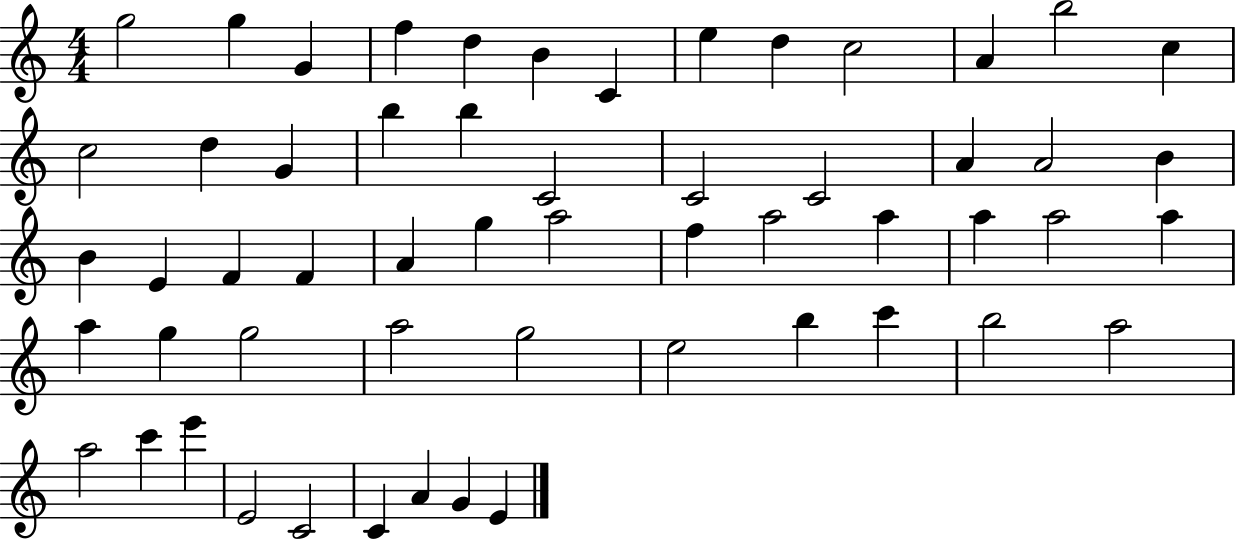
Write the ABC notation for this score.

X:1
T:
M:4/4
L:1/8
K:C
g4 g2 G2 | f2 d2 B2 C2 | e2 d2 c4 | A2 b4 c2 |
c4 d2 G2 | b2 b2 C4 | C4 C4 | A2 A4 B2 |
B2 E2 F2 F2 | A2 g2 a4 | f2 a4 a2 | a2 a4 a2 |
a2 g2 g4 | a4 g4 | e4 b2 c'2 | b4 a4 |
a4 c'2 e'2 | E4 C4 | C2 A2 G2 E2 |]